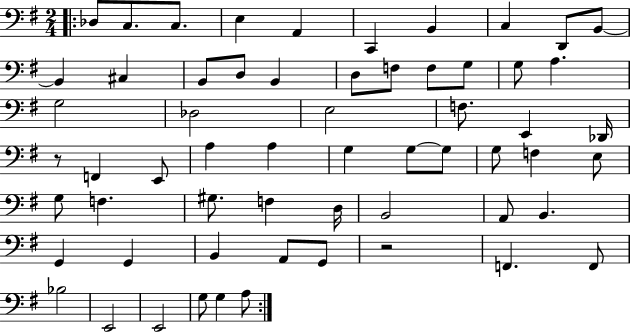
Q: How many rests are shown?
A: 2